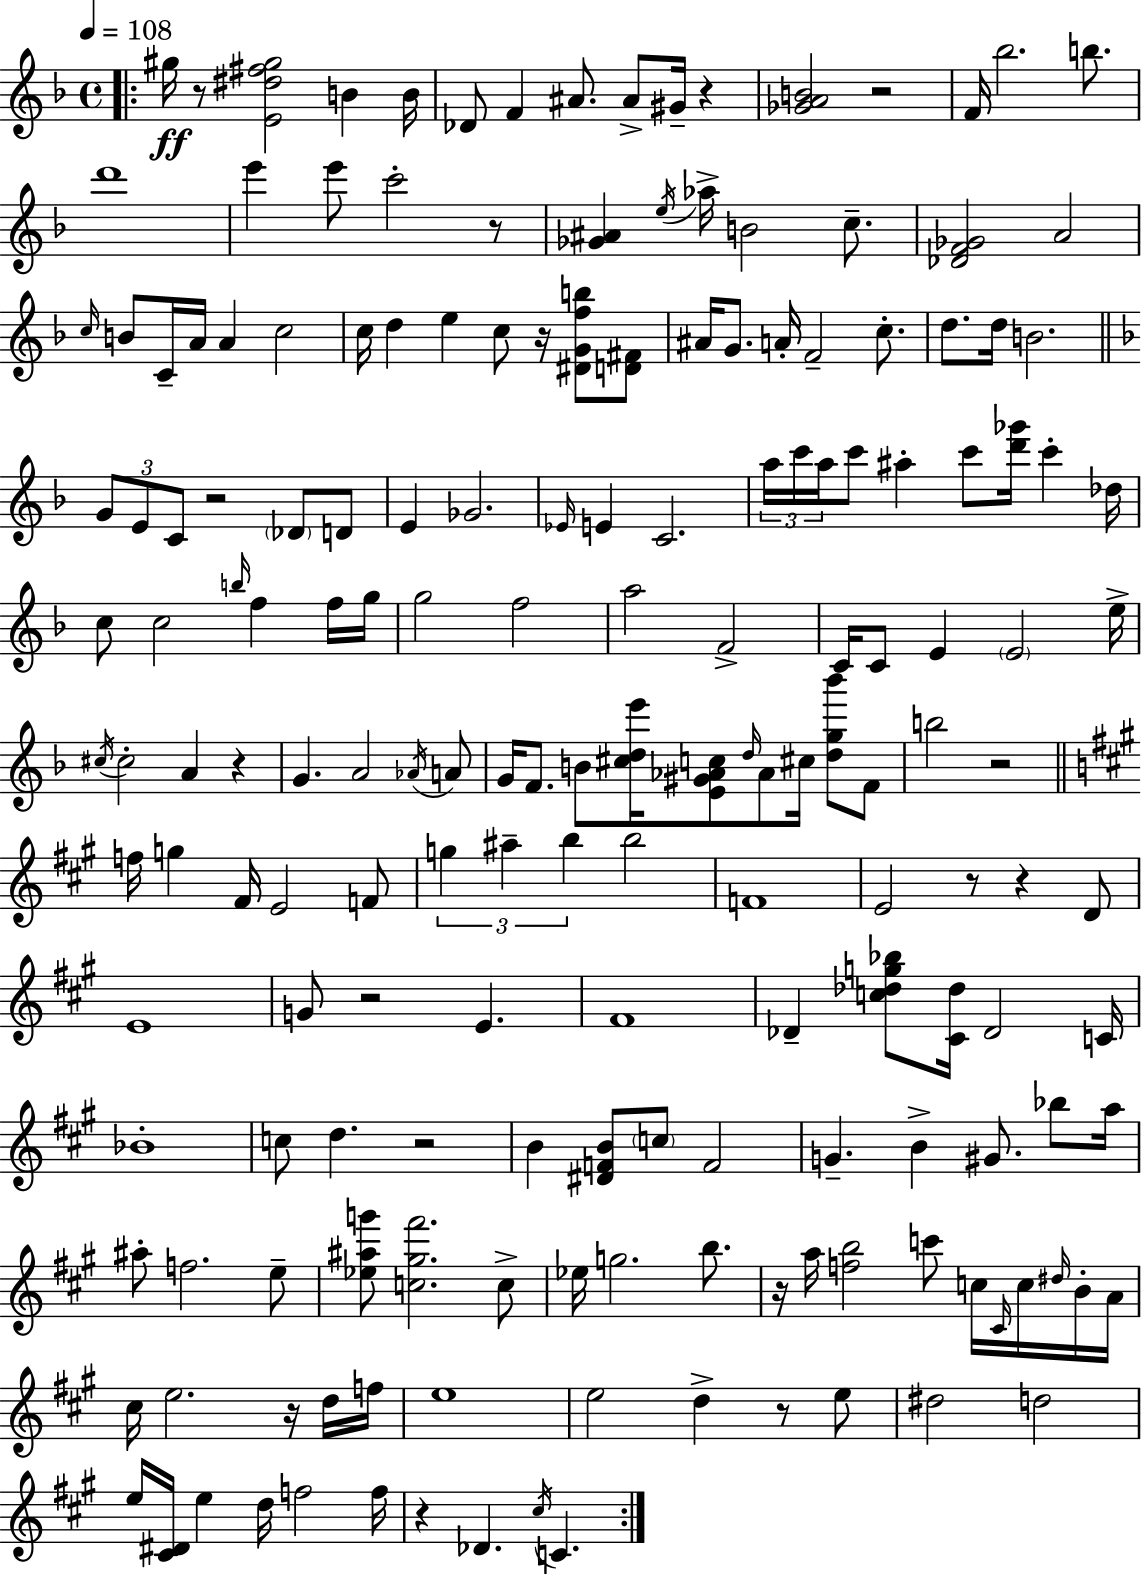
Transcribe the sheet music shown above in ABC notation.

X:1
T:
M:C
L:1/8
Q:1/4=108
K:Dm
|: !ff!^g/2 z [E^d^f^g]4 =B2 =B/2 | _D F2 ^A3/2 !accent!^A !tenuto!^G/2 z2 | [_GA=B]4 z4 | F/2 b6 =b3/2 |
d'8 | e'2 e' .c'4 z | [_G^A]2 {/e/2} !accent!_a/2 =B4 !tenuto!c3/2 | [_DF_G]4 A4 |
{c/2} =B !tenuto!C/2 A/2 A2 c4 | c/2 d2 e2 c z/2 [^DGf=b] [=D^F] | ^A/2 G3/2 .=A/2 !tenuto!F4 .c3/2 | d3/2 d/2 =B6 ||
K:F
(3G E C z4 _D =D | E2 _G6 | {_E/2} =E2 C6 | (3a/2 c'/2 a/2 c' .^a2 c' [d'_g']/2 .c'2 _d/2 |
c c4 {=b/2} f2 f/2 g/2 | g4 f4 | a4 !accent!F4 | C/2 C E2 E4 !accent!e/2 |
{/^c/2} .^c4 A2 z2 | G3 A4 {/_A/2} =A | G/2 F3/2 =B [^cde']/2 [E^G_A=c] {d/2} _A ^c/2 [d=g_b'] F | =b4 z4 ||
K:A
=f/2 =g2 ^F/2 E4 =F | (3=g2 !tenuto!^a2 b2 b4 | =F8 | E4 z z2 D |
E8 | =G z4 E3 | F8 | !tenuto!_D2 [=c_d=g_b] [^C_d]/2 _D4 =C/2 |
._B8 | =c d3 z4 | B2 [^D=FB] =c =F4 | !tenuto!=G3 !accent!B2 ^G3/2 _b a/2 |
.^a =f6 !tenuto!e | [_e^a=g'] [=c^gf']6 !accent!=c | _e/2 =g6 b3/2 | z/2 a/2 [=fb]4 =c' =c/2 {^C/2} =c/2 {^d/2} .B/2 A/2 |
c/2 e6 z/2 d/2 =f/2 | e8 | e4 !accent!d2 z e | ^d4 =d4 |
e/2 [C^D]/2 e2 =d/2 =f4 =f/2 | z2 _D3 {/c/2} =C3 :|